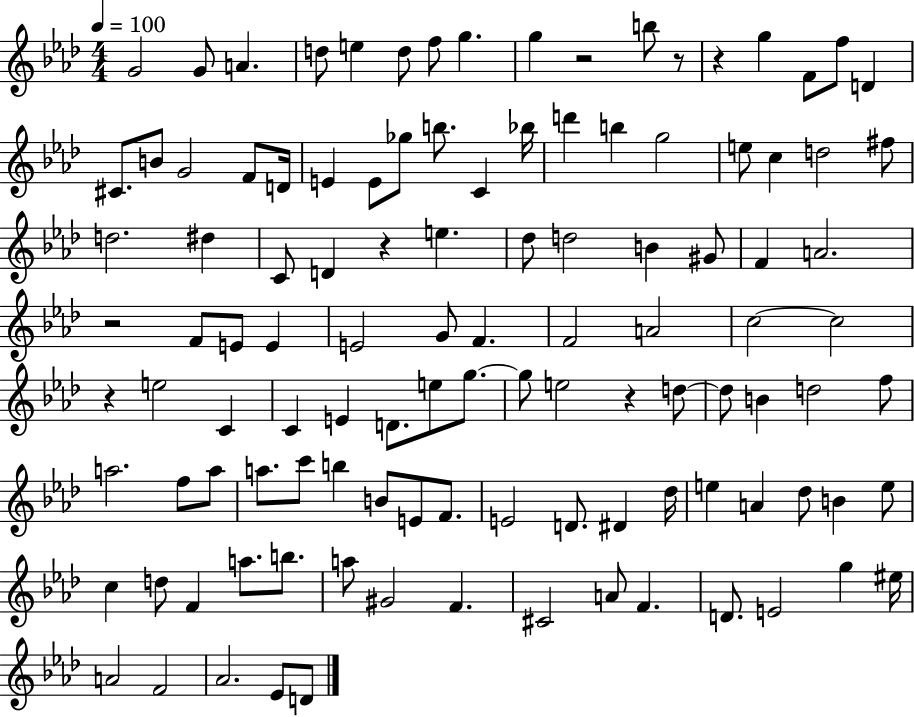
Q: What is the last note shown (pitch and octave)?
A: D4